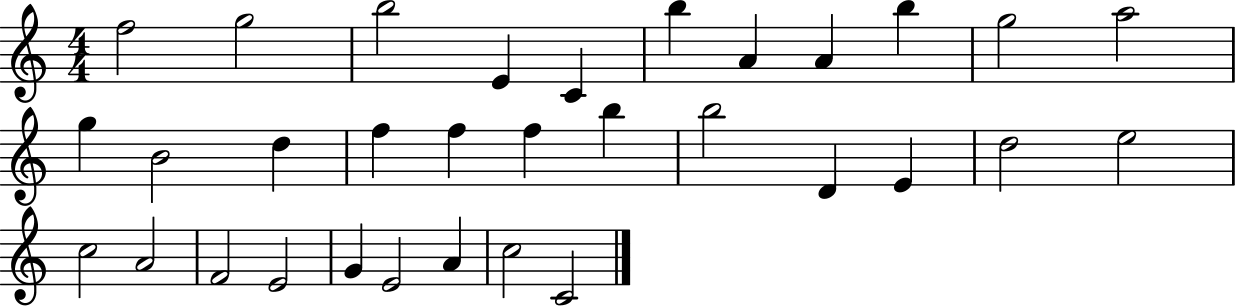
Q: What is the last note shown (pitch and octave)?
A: C4